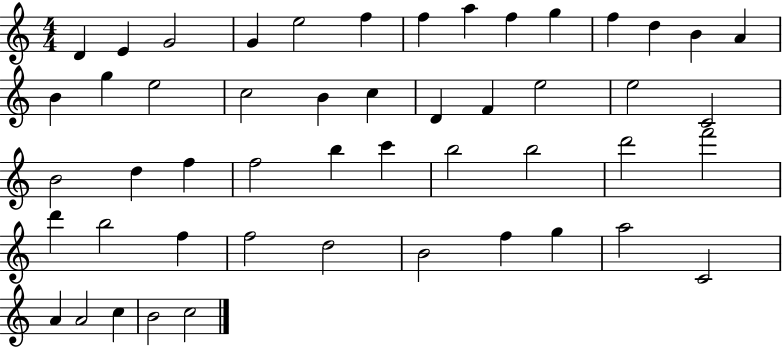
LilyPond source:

{
  \clef treble
  \numericTimeSignature
  \time 4/4
  \key c \major
  d'4 e'4 g'2 | g'4 e''2 f''4 | f''4 a''4 f''4 g''4 | f''4 d''4 b'4 a'4 | \break b'4 g''4 e''2 | c''2 b'4 c''4 | d'4 f'4 e''2 | e''2 c'2 | \break b'2 d''4 f''4 | f''2 b''4 c'''4 | b''2 b''2 | d'''2 f'''2 | \break d'''4 b''2 f''4 | f''2 d''2 | b'2 f''4 g''4 | a''2 c'2 | \break a'4 a'2 c''4 | b'2 c''2 | \bar "|."
}